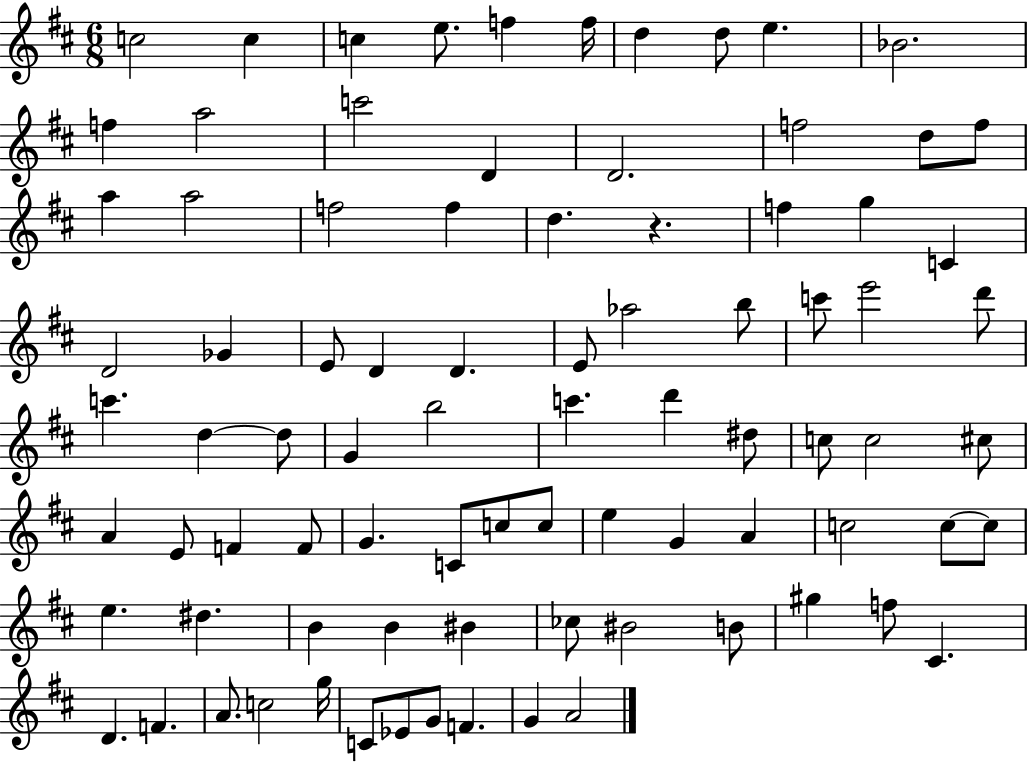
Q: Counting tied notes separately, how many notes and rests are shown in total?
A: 85